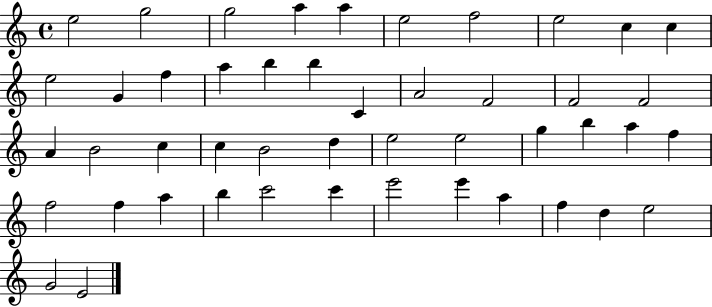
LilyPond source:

{
  \clef treble
  \time 4/4
  \defaultTimeSignature
  \key c \major
  e''2 g''2 | g''2 a''4 a''4 | e''2 f''2 | e''2 c''4 c''4 | \break e''2 g'4 f''4 | a''4 b''4 b''4 c'4 | a'2 f'2 | f'2 f'2 | \break a'4 b'2 c''4 | c''4 b'2 d''4 | e''2 e''2 | g''4 b''4 a''4 f''4 | \break f''2 f''4 a''4 | b''4 c'''2 c'''4 | e'''2 e'''4 a''4 | f''4 d''4 e''2 | \break g'2 e'2 | \bar "|."
}